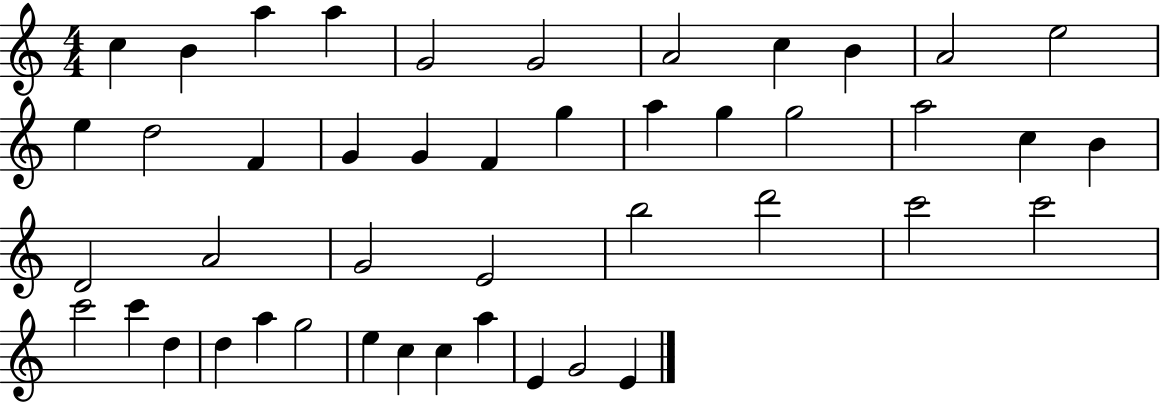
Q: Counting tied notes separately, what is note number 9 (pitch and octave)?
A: B4